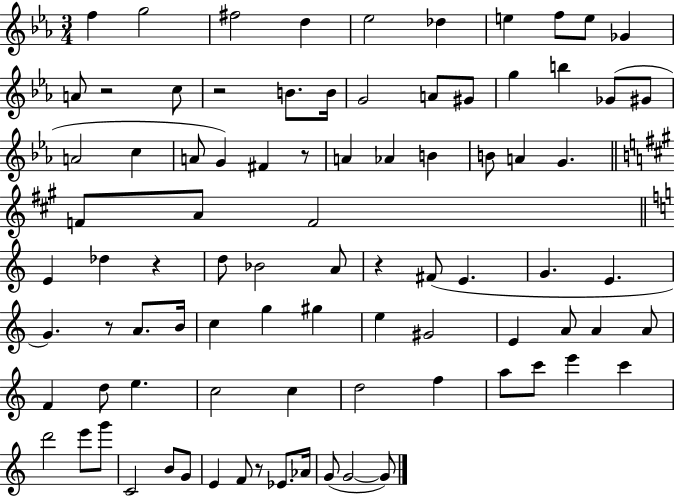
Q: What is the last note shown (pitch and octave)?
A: G4